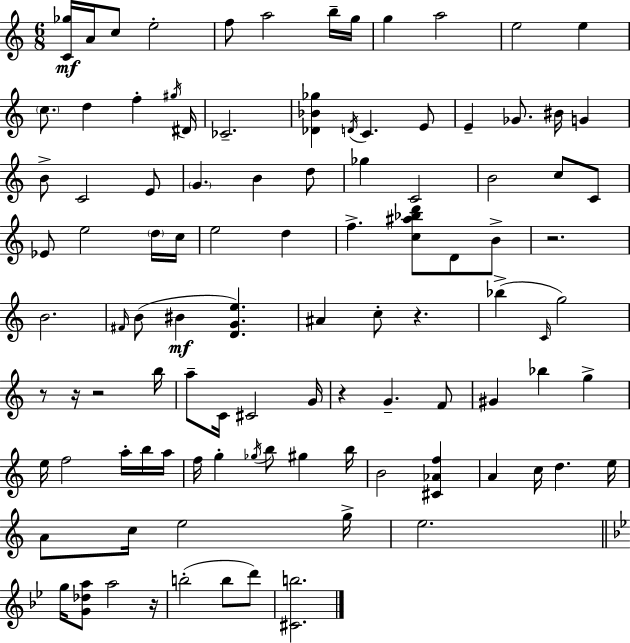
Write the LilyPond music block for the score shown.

{
  \clef treble
  \numericTimeSignature
  \time 6/8
  \key a \minor
  <c' ges''>16\mf a'16 c''8 e''2-. | f''8 a''2 b''16-- g''16 | g''4 a''2 | e''2 e''4 | \break \parenthesize c''8. d''4 f''4-. \acciaccatura { gis''16 } dis'16 | ces'2.-- | <des' bes' ges''>4 \acciaccatura { d'16 } c'4. e'8 | e'4-- ges'8. bis'16 g'4 | \break b'8-> c'2 e'8 | \parenthesize g'4. b'4 d''8 | ges''4 c'2 | b'2 c''8 c'8 | \break ees'8 e''2 \parenthesize d''16 c''16 | e''2 d''4 | f''4.-> <c'' ais'' bes'' d'''>8 d'8 b'8-> | r2. | \break b'2. | \grace { fis'16 }( b'8 bis'4\mf <d' g' e''>4.) | ais'4 c''8-. r4. | bes''4->( \grace { c'16 } g''2) | \break r8 r16 r2 b''16 | a''8-- c'16 cis'2 g'16 | r4 g'4.-- f'8 | gis'4 bes''4 g''4-> | \break e''16 f''2 a''16-. b''16 a''16 | f''16 g''4-. \acciaccatura { ges''16 } b''8 gis''4 b''16 | b'2 <cis' aes' f''>4 | a'4 c''16 d''4. e''16 | \break a'8 c''16 e''2 g''16-> | e''2. | \bar "||" \break \key bes \major g''16 <g' des'' a''>8 a''2 r16 | b''2-.( b''8 d'''8) | <cis' b''>2. | \bar "|."
}